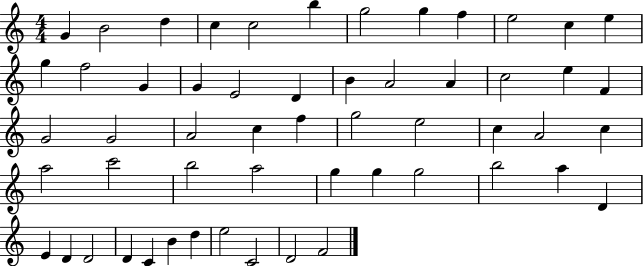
{
  \clef treble
  \numericTimeSignature
  \time 4/4
  \key c \major
  g'4 b'2 d''4 | c''4 c''2 b''4 | g''2 g''4 f''4 | e''2 c''4 e''4 | \break g''4 f''2 g'4 | g'4 e'2 d'4 | b'4 a'2 a'4 | c''2 e''4 f'4 | \break g'2 g'2 | a'2 c''4 f''4 | g''2 e''2 | c''4 a'2 c''4 | \break a''2 c'''2 | b''2 a''2 | g''4 g''4 g''2 | b''2 a''4 d'4 | \break e'4 d'4 d'2 | d'4 c'4 b'4 d''4 | e''2 c'2 | d'2 f'2 | \break \bar "|."
}